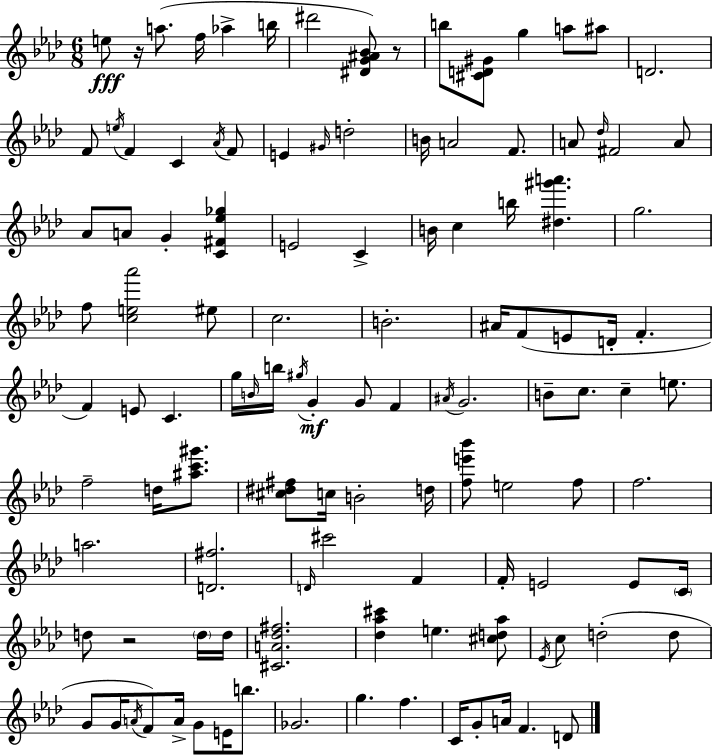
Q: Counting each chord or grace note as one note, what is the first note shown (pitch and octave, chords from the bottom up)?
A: E5